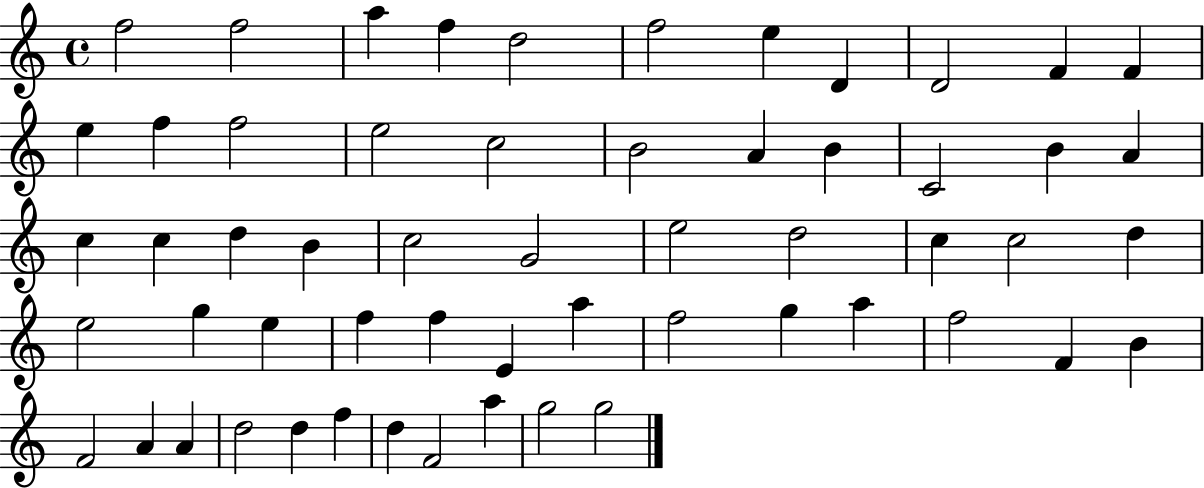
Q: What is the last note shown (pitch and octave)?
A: G5